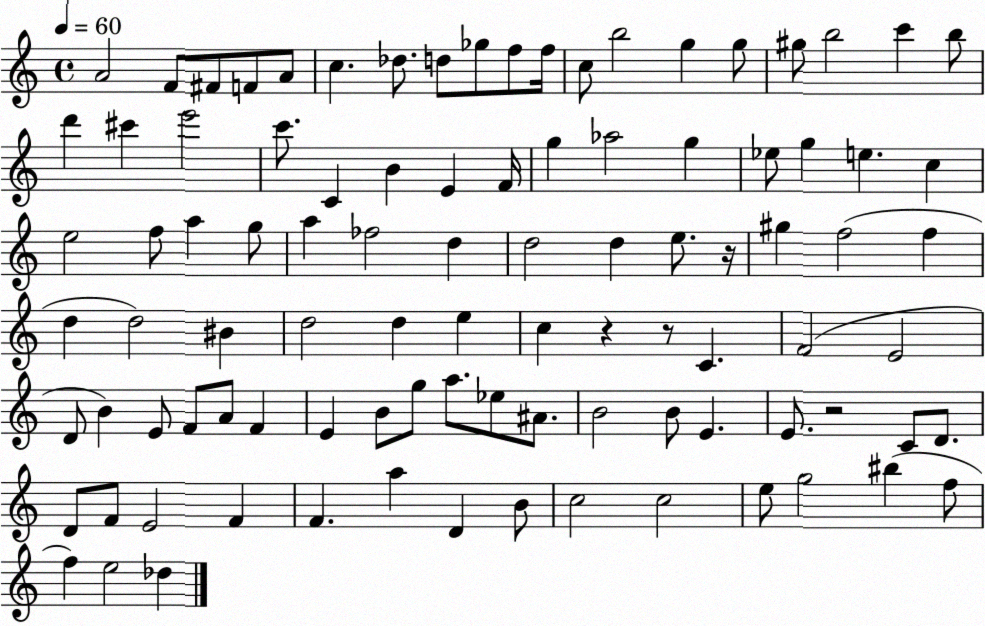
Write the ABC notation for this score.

X:1
T:
M:C
L:1/8
Q:1/4=60
K:C
A4 F ^F =F A | c3 _d3/2 =d _g f f/2 | c b4 g2 g | ^g b4 c'2 b |
d'2 ^c'2 e'4 | c'3/2 C2 B2 E2 F/2 | g2 _a4 g2 | _e g2 =e3 c2 |
e4 f a2 g | a2 _f4 d2 | d4 d2 e3/2 z/2 | ^g2 (f4 f2 |
d2 d4) ^B2 | d4 d2 e2 | c2 z2 z C3 | (F4 E4 |
D B2) E F A F2 | E2 B g a3/2 _e ^A3/2 | B4 B E3 | E3/2 z4 C D3/2 |
D F E4 F2 | F3 a2 D2 B | c4 c4 | e g4 (^b2 f |
f2) e4 _d2 |]